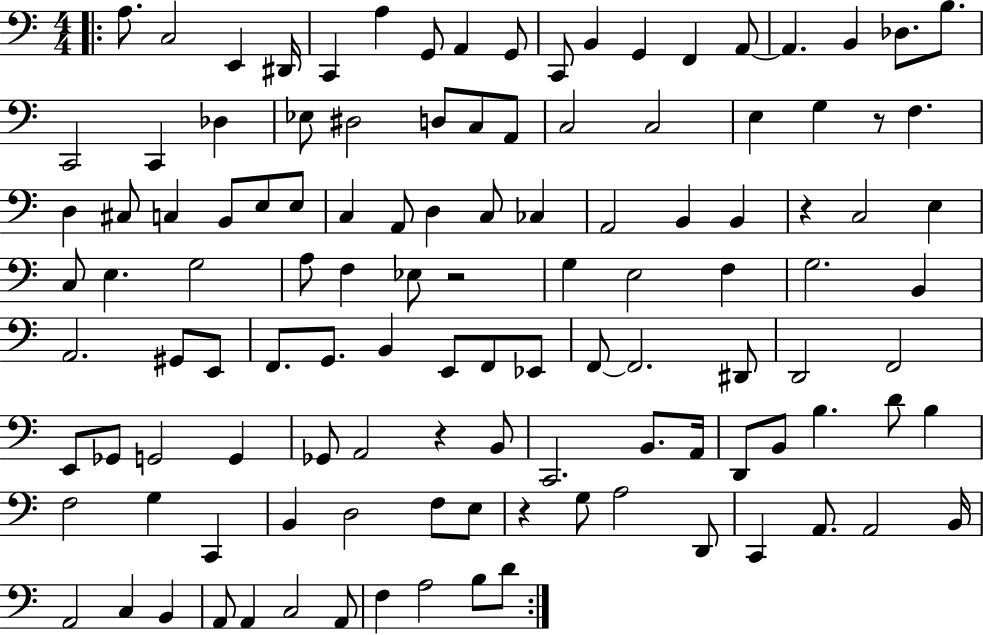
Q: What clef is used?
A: bass